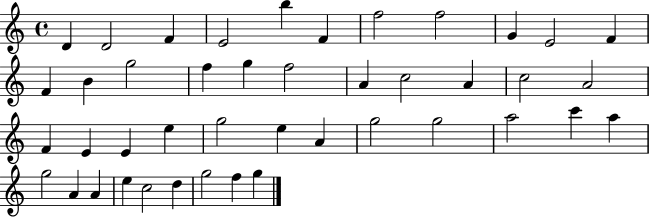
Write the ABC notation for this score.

X:1
T:
M:C
L:1/8
K:C
D2 D4 F2 | E4 b2 F2 | f4 f4 | G2 E4 F2 |
F2 B2 g4 | f2 g2 f4 | A2 c4 A2 | c4 A4 |
F2 E2 E2 e2 | g4 e2 A2 | g4 g4 | a4 c'2 a2 |
g4 A2 A2 | e2 c4 d2 | g4 f2 g2 |]